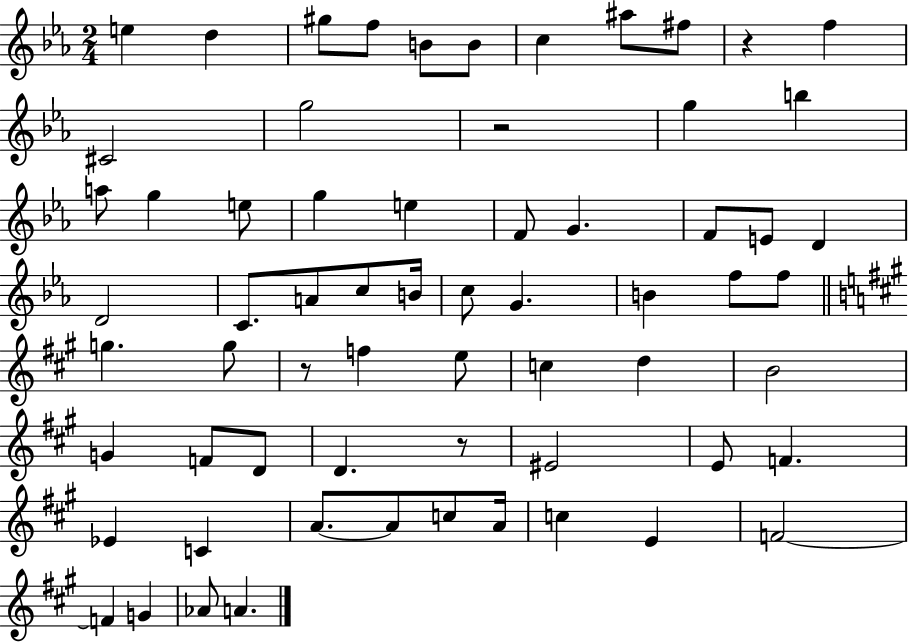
E5/q D5/q G#5/e F5/e B4/e B4/e C5/q A#5/e F#5/e R/q F5/q C#4/h G5/h R/h G5/q B5/q A5/e G5/q E5/e G5/q E5/q F4/e G4/q. F4/e E4/e D4/q D4/h C4/e. A4/e C5/e B4/s C5/e G4/q. B4/q F5/e F5/e G5/q. G5/e R/e F5/q E5/e C5/q D5/q B4/h G4/q F4/e D4/e D4/q. R/e E#4/h E4/e F4/q. Eb4/q C4/q A4/e. A4/e C5/e A4/s C5/q E4/q F4/h F4/q G4/q Ab4/e A4/q.